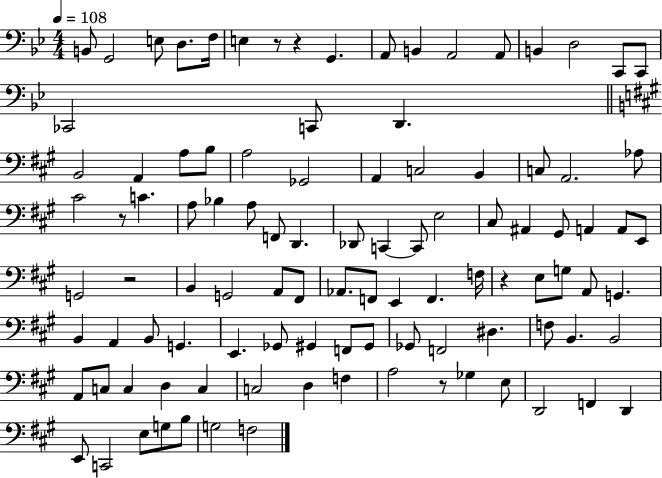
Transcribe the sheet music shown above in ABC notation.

X:1
T:
M:4/4
L:1/8
Q:1/4=108
K:Bb clef=bass
=B,, G,,4 =E, D,3/2 F,/2 | =E,2 z z2 G,,3 | A,, =B,,2 A,,4 A,, | =B,,2 D,4 C,, C,, |
_C,,4 =C,, D,,3 ||
K:A clef=bass
B,,4 A,,2 A, B, | A,4 _G,,4 | A,,2 =C,4 B,,2 | =C, A,,6 _A, |
C4 z =C3 | A, _B,2 A, =F,, D,,3 | _D,, =C,,2- =C,, E,4 | C, ^A,,2 G,, =A,,2 =A,, E,, |
=G,,4 z4 | B,,2 =G,,4 A,, F,, | _A,,3/2 =F,, E,,2 =F,,3 =F,/2 | z2 E, =G, A,, =G,,3 |
B,,2 A,,2 B,, =G,,3 | E,,3 _G,, ^G,,2 =F,, ^G,, | _G,, =F,,4 ^D,3 | =F, B,,3 B,,4 |
A,, =C, =C,2 D,2 =C,2 | =C,4 D,2 =F,2 | A,4 z _G,2 E, | D,,4 =F,,2 D,,2 |
E,, =C,,4 E, =G, B, | =G,4 =F,4 |]